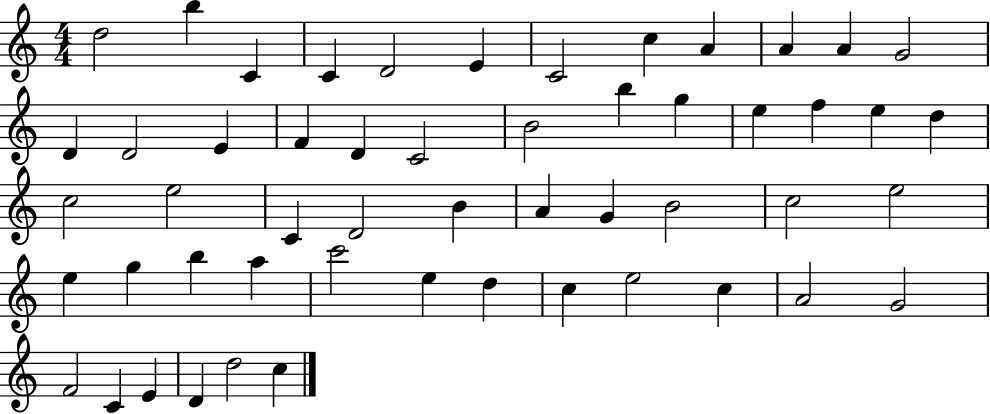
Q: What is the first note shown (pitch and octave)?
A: D5